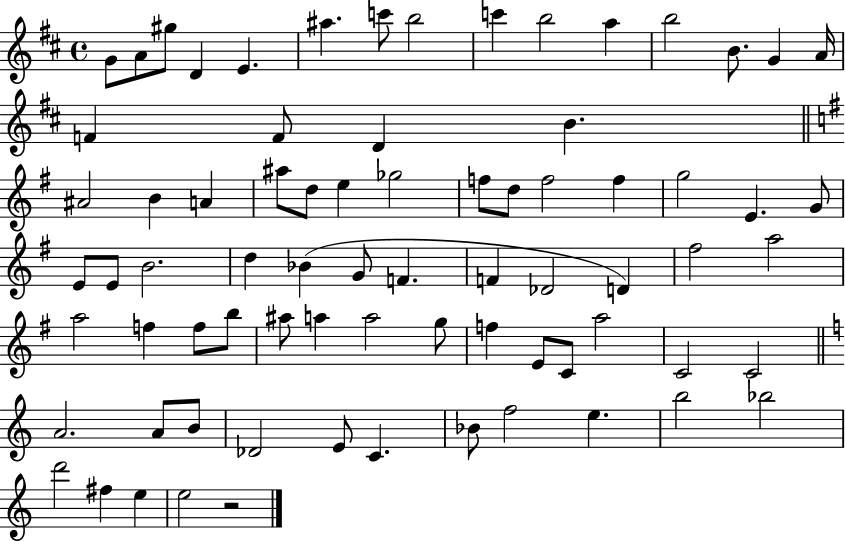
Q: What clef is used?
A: treble